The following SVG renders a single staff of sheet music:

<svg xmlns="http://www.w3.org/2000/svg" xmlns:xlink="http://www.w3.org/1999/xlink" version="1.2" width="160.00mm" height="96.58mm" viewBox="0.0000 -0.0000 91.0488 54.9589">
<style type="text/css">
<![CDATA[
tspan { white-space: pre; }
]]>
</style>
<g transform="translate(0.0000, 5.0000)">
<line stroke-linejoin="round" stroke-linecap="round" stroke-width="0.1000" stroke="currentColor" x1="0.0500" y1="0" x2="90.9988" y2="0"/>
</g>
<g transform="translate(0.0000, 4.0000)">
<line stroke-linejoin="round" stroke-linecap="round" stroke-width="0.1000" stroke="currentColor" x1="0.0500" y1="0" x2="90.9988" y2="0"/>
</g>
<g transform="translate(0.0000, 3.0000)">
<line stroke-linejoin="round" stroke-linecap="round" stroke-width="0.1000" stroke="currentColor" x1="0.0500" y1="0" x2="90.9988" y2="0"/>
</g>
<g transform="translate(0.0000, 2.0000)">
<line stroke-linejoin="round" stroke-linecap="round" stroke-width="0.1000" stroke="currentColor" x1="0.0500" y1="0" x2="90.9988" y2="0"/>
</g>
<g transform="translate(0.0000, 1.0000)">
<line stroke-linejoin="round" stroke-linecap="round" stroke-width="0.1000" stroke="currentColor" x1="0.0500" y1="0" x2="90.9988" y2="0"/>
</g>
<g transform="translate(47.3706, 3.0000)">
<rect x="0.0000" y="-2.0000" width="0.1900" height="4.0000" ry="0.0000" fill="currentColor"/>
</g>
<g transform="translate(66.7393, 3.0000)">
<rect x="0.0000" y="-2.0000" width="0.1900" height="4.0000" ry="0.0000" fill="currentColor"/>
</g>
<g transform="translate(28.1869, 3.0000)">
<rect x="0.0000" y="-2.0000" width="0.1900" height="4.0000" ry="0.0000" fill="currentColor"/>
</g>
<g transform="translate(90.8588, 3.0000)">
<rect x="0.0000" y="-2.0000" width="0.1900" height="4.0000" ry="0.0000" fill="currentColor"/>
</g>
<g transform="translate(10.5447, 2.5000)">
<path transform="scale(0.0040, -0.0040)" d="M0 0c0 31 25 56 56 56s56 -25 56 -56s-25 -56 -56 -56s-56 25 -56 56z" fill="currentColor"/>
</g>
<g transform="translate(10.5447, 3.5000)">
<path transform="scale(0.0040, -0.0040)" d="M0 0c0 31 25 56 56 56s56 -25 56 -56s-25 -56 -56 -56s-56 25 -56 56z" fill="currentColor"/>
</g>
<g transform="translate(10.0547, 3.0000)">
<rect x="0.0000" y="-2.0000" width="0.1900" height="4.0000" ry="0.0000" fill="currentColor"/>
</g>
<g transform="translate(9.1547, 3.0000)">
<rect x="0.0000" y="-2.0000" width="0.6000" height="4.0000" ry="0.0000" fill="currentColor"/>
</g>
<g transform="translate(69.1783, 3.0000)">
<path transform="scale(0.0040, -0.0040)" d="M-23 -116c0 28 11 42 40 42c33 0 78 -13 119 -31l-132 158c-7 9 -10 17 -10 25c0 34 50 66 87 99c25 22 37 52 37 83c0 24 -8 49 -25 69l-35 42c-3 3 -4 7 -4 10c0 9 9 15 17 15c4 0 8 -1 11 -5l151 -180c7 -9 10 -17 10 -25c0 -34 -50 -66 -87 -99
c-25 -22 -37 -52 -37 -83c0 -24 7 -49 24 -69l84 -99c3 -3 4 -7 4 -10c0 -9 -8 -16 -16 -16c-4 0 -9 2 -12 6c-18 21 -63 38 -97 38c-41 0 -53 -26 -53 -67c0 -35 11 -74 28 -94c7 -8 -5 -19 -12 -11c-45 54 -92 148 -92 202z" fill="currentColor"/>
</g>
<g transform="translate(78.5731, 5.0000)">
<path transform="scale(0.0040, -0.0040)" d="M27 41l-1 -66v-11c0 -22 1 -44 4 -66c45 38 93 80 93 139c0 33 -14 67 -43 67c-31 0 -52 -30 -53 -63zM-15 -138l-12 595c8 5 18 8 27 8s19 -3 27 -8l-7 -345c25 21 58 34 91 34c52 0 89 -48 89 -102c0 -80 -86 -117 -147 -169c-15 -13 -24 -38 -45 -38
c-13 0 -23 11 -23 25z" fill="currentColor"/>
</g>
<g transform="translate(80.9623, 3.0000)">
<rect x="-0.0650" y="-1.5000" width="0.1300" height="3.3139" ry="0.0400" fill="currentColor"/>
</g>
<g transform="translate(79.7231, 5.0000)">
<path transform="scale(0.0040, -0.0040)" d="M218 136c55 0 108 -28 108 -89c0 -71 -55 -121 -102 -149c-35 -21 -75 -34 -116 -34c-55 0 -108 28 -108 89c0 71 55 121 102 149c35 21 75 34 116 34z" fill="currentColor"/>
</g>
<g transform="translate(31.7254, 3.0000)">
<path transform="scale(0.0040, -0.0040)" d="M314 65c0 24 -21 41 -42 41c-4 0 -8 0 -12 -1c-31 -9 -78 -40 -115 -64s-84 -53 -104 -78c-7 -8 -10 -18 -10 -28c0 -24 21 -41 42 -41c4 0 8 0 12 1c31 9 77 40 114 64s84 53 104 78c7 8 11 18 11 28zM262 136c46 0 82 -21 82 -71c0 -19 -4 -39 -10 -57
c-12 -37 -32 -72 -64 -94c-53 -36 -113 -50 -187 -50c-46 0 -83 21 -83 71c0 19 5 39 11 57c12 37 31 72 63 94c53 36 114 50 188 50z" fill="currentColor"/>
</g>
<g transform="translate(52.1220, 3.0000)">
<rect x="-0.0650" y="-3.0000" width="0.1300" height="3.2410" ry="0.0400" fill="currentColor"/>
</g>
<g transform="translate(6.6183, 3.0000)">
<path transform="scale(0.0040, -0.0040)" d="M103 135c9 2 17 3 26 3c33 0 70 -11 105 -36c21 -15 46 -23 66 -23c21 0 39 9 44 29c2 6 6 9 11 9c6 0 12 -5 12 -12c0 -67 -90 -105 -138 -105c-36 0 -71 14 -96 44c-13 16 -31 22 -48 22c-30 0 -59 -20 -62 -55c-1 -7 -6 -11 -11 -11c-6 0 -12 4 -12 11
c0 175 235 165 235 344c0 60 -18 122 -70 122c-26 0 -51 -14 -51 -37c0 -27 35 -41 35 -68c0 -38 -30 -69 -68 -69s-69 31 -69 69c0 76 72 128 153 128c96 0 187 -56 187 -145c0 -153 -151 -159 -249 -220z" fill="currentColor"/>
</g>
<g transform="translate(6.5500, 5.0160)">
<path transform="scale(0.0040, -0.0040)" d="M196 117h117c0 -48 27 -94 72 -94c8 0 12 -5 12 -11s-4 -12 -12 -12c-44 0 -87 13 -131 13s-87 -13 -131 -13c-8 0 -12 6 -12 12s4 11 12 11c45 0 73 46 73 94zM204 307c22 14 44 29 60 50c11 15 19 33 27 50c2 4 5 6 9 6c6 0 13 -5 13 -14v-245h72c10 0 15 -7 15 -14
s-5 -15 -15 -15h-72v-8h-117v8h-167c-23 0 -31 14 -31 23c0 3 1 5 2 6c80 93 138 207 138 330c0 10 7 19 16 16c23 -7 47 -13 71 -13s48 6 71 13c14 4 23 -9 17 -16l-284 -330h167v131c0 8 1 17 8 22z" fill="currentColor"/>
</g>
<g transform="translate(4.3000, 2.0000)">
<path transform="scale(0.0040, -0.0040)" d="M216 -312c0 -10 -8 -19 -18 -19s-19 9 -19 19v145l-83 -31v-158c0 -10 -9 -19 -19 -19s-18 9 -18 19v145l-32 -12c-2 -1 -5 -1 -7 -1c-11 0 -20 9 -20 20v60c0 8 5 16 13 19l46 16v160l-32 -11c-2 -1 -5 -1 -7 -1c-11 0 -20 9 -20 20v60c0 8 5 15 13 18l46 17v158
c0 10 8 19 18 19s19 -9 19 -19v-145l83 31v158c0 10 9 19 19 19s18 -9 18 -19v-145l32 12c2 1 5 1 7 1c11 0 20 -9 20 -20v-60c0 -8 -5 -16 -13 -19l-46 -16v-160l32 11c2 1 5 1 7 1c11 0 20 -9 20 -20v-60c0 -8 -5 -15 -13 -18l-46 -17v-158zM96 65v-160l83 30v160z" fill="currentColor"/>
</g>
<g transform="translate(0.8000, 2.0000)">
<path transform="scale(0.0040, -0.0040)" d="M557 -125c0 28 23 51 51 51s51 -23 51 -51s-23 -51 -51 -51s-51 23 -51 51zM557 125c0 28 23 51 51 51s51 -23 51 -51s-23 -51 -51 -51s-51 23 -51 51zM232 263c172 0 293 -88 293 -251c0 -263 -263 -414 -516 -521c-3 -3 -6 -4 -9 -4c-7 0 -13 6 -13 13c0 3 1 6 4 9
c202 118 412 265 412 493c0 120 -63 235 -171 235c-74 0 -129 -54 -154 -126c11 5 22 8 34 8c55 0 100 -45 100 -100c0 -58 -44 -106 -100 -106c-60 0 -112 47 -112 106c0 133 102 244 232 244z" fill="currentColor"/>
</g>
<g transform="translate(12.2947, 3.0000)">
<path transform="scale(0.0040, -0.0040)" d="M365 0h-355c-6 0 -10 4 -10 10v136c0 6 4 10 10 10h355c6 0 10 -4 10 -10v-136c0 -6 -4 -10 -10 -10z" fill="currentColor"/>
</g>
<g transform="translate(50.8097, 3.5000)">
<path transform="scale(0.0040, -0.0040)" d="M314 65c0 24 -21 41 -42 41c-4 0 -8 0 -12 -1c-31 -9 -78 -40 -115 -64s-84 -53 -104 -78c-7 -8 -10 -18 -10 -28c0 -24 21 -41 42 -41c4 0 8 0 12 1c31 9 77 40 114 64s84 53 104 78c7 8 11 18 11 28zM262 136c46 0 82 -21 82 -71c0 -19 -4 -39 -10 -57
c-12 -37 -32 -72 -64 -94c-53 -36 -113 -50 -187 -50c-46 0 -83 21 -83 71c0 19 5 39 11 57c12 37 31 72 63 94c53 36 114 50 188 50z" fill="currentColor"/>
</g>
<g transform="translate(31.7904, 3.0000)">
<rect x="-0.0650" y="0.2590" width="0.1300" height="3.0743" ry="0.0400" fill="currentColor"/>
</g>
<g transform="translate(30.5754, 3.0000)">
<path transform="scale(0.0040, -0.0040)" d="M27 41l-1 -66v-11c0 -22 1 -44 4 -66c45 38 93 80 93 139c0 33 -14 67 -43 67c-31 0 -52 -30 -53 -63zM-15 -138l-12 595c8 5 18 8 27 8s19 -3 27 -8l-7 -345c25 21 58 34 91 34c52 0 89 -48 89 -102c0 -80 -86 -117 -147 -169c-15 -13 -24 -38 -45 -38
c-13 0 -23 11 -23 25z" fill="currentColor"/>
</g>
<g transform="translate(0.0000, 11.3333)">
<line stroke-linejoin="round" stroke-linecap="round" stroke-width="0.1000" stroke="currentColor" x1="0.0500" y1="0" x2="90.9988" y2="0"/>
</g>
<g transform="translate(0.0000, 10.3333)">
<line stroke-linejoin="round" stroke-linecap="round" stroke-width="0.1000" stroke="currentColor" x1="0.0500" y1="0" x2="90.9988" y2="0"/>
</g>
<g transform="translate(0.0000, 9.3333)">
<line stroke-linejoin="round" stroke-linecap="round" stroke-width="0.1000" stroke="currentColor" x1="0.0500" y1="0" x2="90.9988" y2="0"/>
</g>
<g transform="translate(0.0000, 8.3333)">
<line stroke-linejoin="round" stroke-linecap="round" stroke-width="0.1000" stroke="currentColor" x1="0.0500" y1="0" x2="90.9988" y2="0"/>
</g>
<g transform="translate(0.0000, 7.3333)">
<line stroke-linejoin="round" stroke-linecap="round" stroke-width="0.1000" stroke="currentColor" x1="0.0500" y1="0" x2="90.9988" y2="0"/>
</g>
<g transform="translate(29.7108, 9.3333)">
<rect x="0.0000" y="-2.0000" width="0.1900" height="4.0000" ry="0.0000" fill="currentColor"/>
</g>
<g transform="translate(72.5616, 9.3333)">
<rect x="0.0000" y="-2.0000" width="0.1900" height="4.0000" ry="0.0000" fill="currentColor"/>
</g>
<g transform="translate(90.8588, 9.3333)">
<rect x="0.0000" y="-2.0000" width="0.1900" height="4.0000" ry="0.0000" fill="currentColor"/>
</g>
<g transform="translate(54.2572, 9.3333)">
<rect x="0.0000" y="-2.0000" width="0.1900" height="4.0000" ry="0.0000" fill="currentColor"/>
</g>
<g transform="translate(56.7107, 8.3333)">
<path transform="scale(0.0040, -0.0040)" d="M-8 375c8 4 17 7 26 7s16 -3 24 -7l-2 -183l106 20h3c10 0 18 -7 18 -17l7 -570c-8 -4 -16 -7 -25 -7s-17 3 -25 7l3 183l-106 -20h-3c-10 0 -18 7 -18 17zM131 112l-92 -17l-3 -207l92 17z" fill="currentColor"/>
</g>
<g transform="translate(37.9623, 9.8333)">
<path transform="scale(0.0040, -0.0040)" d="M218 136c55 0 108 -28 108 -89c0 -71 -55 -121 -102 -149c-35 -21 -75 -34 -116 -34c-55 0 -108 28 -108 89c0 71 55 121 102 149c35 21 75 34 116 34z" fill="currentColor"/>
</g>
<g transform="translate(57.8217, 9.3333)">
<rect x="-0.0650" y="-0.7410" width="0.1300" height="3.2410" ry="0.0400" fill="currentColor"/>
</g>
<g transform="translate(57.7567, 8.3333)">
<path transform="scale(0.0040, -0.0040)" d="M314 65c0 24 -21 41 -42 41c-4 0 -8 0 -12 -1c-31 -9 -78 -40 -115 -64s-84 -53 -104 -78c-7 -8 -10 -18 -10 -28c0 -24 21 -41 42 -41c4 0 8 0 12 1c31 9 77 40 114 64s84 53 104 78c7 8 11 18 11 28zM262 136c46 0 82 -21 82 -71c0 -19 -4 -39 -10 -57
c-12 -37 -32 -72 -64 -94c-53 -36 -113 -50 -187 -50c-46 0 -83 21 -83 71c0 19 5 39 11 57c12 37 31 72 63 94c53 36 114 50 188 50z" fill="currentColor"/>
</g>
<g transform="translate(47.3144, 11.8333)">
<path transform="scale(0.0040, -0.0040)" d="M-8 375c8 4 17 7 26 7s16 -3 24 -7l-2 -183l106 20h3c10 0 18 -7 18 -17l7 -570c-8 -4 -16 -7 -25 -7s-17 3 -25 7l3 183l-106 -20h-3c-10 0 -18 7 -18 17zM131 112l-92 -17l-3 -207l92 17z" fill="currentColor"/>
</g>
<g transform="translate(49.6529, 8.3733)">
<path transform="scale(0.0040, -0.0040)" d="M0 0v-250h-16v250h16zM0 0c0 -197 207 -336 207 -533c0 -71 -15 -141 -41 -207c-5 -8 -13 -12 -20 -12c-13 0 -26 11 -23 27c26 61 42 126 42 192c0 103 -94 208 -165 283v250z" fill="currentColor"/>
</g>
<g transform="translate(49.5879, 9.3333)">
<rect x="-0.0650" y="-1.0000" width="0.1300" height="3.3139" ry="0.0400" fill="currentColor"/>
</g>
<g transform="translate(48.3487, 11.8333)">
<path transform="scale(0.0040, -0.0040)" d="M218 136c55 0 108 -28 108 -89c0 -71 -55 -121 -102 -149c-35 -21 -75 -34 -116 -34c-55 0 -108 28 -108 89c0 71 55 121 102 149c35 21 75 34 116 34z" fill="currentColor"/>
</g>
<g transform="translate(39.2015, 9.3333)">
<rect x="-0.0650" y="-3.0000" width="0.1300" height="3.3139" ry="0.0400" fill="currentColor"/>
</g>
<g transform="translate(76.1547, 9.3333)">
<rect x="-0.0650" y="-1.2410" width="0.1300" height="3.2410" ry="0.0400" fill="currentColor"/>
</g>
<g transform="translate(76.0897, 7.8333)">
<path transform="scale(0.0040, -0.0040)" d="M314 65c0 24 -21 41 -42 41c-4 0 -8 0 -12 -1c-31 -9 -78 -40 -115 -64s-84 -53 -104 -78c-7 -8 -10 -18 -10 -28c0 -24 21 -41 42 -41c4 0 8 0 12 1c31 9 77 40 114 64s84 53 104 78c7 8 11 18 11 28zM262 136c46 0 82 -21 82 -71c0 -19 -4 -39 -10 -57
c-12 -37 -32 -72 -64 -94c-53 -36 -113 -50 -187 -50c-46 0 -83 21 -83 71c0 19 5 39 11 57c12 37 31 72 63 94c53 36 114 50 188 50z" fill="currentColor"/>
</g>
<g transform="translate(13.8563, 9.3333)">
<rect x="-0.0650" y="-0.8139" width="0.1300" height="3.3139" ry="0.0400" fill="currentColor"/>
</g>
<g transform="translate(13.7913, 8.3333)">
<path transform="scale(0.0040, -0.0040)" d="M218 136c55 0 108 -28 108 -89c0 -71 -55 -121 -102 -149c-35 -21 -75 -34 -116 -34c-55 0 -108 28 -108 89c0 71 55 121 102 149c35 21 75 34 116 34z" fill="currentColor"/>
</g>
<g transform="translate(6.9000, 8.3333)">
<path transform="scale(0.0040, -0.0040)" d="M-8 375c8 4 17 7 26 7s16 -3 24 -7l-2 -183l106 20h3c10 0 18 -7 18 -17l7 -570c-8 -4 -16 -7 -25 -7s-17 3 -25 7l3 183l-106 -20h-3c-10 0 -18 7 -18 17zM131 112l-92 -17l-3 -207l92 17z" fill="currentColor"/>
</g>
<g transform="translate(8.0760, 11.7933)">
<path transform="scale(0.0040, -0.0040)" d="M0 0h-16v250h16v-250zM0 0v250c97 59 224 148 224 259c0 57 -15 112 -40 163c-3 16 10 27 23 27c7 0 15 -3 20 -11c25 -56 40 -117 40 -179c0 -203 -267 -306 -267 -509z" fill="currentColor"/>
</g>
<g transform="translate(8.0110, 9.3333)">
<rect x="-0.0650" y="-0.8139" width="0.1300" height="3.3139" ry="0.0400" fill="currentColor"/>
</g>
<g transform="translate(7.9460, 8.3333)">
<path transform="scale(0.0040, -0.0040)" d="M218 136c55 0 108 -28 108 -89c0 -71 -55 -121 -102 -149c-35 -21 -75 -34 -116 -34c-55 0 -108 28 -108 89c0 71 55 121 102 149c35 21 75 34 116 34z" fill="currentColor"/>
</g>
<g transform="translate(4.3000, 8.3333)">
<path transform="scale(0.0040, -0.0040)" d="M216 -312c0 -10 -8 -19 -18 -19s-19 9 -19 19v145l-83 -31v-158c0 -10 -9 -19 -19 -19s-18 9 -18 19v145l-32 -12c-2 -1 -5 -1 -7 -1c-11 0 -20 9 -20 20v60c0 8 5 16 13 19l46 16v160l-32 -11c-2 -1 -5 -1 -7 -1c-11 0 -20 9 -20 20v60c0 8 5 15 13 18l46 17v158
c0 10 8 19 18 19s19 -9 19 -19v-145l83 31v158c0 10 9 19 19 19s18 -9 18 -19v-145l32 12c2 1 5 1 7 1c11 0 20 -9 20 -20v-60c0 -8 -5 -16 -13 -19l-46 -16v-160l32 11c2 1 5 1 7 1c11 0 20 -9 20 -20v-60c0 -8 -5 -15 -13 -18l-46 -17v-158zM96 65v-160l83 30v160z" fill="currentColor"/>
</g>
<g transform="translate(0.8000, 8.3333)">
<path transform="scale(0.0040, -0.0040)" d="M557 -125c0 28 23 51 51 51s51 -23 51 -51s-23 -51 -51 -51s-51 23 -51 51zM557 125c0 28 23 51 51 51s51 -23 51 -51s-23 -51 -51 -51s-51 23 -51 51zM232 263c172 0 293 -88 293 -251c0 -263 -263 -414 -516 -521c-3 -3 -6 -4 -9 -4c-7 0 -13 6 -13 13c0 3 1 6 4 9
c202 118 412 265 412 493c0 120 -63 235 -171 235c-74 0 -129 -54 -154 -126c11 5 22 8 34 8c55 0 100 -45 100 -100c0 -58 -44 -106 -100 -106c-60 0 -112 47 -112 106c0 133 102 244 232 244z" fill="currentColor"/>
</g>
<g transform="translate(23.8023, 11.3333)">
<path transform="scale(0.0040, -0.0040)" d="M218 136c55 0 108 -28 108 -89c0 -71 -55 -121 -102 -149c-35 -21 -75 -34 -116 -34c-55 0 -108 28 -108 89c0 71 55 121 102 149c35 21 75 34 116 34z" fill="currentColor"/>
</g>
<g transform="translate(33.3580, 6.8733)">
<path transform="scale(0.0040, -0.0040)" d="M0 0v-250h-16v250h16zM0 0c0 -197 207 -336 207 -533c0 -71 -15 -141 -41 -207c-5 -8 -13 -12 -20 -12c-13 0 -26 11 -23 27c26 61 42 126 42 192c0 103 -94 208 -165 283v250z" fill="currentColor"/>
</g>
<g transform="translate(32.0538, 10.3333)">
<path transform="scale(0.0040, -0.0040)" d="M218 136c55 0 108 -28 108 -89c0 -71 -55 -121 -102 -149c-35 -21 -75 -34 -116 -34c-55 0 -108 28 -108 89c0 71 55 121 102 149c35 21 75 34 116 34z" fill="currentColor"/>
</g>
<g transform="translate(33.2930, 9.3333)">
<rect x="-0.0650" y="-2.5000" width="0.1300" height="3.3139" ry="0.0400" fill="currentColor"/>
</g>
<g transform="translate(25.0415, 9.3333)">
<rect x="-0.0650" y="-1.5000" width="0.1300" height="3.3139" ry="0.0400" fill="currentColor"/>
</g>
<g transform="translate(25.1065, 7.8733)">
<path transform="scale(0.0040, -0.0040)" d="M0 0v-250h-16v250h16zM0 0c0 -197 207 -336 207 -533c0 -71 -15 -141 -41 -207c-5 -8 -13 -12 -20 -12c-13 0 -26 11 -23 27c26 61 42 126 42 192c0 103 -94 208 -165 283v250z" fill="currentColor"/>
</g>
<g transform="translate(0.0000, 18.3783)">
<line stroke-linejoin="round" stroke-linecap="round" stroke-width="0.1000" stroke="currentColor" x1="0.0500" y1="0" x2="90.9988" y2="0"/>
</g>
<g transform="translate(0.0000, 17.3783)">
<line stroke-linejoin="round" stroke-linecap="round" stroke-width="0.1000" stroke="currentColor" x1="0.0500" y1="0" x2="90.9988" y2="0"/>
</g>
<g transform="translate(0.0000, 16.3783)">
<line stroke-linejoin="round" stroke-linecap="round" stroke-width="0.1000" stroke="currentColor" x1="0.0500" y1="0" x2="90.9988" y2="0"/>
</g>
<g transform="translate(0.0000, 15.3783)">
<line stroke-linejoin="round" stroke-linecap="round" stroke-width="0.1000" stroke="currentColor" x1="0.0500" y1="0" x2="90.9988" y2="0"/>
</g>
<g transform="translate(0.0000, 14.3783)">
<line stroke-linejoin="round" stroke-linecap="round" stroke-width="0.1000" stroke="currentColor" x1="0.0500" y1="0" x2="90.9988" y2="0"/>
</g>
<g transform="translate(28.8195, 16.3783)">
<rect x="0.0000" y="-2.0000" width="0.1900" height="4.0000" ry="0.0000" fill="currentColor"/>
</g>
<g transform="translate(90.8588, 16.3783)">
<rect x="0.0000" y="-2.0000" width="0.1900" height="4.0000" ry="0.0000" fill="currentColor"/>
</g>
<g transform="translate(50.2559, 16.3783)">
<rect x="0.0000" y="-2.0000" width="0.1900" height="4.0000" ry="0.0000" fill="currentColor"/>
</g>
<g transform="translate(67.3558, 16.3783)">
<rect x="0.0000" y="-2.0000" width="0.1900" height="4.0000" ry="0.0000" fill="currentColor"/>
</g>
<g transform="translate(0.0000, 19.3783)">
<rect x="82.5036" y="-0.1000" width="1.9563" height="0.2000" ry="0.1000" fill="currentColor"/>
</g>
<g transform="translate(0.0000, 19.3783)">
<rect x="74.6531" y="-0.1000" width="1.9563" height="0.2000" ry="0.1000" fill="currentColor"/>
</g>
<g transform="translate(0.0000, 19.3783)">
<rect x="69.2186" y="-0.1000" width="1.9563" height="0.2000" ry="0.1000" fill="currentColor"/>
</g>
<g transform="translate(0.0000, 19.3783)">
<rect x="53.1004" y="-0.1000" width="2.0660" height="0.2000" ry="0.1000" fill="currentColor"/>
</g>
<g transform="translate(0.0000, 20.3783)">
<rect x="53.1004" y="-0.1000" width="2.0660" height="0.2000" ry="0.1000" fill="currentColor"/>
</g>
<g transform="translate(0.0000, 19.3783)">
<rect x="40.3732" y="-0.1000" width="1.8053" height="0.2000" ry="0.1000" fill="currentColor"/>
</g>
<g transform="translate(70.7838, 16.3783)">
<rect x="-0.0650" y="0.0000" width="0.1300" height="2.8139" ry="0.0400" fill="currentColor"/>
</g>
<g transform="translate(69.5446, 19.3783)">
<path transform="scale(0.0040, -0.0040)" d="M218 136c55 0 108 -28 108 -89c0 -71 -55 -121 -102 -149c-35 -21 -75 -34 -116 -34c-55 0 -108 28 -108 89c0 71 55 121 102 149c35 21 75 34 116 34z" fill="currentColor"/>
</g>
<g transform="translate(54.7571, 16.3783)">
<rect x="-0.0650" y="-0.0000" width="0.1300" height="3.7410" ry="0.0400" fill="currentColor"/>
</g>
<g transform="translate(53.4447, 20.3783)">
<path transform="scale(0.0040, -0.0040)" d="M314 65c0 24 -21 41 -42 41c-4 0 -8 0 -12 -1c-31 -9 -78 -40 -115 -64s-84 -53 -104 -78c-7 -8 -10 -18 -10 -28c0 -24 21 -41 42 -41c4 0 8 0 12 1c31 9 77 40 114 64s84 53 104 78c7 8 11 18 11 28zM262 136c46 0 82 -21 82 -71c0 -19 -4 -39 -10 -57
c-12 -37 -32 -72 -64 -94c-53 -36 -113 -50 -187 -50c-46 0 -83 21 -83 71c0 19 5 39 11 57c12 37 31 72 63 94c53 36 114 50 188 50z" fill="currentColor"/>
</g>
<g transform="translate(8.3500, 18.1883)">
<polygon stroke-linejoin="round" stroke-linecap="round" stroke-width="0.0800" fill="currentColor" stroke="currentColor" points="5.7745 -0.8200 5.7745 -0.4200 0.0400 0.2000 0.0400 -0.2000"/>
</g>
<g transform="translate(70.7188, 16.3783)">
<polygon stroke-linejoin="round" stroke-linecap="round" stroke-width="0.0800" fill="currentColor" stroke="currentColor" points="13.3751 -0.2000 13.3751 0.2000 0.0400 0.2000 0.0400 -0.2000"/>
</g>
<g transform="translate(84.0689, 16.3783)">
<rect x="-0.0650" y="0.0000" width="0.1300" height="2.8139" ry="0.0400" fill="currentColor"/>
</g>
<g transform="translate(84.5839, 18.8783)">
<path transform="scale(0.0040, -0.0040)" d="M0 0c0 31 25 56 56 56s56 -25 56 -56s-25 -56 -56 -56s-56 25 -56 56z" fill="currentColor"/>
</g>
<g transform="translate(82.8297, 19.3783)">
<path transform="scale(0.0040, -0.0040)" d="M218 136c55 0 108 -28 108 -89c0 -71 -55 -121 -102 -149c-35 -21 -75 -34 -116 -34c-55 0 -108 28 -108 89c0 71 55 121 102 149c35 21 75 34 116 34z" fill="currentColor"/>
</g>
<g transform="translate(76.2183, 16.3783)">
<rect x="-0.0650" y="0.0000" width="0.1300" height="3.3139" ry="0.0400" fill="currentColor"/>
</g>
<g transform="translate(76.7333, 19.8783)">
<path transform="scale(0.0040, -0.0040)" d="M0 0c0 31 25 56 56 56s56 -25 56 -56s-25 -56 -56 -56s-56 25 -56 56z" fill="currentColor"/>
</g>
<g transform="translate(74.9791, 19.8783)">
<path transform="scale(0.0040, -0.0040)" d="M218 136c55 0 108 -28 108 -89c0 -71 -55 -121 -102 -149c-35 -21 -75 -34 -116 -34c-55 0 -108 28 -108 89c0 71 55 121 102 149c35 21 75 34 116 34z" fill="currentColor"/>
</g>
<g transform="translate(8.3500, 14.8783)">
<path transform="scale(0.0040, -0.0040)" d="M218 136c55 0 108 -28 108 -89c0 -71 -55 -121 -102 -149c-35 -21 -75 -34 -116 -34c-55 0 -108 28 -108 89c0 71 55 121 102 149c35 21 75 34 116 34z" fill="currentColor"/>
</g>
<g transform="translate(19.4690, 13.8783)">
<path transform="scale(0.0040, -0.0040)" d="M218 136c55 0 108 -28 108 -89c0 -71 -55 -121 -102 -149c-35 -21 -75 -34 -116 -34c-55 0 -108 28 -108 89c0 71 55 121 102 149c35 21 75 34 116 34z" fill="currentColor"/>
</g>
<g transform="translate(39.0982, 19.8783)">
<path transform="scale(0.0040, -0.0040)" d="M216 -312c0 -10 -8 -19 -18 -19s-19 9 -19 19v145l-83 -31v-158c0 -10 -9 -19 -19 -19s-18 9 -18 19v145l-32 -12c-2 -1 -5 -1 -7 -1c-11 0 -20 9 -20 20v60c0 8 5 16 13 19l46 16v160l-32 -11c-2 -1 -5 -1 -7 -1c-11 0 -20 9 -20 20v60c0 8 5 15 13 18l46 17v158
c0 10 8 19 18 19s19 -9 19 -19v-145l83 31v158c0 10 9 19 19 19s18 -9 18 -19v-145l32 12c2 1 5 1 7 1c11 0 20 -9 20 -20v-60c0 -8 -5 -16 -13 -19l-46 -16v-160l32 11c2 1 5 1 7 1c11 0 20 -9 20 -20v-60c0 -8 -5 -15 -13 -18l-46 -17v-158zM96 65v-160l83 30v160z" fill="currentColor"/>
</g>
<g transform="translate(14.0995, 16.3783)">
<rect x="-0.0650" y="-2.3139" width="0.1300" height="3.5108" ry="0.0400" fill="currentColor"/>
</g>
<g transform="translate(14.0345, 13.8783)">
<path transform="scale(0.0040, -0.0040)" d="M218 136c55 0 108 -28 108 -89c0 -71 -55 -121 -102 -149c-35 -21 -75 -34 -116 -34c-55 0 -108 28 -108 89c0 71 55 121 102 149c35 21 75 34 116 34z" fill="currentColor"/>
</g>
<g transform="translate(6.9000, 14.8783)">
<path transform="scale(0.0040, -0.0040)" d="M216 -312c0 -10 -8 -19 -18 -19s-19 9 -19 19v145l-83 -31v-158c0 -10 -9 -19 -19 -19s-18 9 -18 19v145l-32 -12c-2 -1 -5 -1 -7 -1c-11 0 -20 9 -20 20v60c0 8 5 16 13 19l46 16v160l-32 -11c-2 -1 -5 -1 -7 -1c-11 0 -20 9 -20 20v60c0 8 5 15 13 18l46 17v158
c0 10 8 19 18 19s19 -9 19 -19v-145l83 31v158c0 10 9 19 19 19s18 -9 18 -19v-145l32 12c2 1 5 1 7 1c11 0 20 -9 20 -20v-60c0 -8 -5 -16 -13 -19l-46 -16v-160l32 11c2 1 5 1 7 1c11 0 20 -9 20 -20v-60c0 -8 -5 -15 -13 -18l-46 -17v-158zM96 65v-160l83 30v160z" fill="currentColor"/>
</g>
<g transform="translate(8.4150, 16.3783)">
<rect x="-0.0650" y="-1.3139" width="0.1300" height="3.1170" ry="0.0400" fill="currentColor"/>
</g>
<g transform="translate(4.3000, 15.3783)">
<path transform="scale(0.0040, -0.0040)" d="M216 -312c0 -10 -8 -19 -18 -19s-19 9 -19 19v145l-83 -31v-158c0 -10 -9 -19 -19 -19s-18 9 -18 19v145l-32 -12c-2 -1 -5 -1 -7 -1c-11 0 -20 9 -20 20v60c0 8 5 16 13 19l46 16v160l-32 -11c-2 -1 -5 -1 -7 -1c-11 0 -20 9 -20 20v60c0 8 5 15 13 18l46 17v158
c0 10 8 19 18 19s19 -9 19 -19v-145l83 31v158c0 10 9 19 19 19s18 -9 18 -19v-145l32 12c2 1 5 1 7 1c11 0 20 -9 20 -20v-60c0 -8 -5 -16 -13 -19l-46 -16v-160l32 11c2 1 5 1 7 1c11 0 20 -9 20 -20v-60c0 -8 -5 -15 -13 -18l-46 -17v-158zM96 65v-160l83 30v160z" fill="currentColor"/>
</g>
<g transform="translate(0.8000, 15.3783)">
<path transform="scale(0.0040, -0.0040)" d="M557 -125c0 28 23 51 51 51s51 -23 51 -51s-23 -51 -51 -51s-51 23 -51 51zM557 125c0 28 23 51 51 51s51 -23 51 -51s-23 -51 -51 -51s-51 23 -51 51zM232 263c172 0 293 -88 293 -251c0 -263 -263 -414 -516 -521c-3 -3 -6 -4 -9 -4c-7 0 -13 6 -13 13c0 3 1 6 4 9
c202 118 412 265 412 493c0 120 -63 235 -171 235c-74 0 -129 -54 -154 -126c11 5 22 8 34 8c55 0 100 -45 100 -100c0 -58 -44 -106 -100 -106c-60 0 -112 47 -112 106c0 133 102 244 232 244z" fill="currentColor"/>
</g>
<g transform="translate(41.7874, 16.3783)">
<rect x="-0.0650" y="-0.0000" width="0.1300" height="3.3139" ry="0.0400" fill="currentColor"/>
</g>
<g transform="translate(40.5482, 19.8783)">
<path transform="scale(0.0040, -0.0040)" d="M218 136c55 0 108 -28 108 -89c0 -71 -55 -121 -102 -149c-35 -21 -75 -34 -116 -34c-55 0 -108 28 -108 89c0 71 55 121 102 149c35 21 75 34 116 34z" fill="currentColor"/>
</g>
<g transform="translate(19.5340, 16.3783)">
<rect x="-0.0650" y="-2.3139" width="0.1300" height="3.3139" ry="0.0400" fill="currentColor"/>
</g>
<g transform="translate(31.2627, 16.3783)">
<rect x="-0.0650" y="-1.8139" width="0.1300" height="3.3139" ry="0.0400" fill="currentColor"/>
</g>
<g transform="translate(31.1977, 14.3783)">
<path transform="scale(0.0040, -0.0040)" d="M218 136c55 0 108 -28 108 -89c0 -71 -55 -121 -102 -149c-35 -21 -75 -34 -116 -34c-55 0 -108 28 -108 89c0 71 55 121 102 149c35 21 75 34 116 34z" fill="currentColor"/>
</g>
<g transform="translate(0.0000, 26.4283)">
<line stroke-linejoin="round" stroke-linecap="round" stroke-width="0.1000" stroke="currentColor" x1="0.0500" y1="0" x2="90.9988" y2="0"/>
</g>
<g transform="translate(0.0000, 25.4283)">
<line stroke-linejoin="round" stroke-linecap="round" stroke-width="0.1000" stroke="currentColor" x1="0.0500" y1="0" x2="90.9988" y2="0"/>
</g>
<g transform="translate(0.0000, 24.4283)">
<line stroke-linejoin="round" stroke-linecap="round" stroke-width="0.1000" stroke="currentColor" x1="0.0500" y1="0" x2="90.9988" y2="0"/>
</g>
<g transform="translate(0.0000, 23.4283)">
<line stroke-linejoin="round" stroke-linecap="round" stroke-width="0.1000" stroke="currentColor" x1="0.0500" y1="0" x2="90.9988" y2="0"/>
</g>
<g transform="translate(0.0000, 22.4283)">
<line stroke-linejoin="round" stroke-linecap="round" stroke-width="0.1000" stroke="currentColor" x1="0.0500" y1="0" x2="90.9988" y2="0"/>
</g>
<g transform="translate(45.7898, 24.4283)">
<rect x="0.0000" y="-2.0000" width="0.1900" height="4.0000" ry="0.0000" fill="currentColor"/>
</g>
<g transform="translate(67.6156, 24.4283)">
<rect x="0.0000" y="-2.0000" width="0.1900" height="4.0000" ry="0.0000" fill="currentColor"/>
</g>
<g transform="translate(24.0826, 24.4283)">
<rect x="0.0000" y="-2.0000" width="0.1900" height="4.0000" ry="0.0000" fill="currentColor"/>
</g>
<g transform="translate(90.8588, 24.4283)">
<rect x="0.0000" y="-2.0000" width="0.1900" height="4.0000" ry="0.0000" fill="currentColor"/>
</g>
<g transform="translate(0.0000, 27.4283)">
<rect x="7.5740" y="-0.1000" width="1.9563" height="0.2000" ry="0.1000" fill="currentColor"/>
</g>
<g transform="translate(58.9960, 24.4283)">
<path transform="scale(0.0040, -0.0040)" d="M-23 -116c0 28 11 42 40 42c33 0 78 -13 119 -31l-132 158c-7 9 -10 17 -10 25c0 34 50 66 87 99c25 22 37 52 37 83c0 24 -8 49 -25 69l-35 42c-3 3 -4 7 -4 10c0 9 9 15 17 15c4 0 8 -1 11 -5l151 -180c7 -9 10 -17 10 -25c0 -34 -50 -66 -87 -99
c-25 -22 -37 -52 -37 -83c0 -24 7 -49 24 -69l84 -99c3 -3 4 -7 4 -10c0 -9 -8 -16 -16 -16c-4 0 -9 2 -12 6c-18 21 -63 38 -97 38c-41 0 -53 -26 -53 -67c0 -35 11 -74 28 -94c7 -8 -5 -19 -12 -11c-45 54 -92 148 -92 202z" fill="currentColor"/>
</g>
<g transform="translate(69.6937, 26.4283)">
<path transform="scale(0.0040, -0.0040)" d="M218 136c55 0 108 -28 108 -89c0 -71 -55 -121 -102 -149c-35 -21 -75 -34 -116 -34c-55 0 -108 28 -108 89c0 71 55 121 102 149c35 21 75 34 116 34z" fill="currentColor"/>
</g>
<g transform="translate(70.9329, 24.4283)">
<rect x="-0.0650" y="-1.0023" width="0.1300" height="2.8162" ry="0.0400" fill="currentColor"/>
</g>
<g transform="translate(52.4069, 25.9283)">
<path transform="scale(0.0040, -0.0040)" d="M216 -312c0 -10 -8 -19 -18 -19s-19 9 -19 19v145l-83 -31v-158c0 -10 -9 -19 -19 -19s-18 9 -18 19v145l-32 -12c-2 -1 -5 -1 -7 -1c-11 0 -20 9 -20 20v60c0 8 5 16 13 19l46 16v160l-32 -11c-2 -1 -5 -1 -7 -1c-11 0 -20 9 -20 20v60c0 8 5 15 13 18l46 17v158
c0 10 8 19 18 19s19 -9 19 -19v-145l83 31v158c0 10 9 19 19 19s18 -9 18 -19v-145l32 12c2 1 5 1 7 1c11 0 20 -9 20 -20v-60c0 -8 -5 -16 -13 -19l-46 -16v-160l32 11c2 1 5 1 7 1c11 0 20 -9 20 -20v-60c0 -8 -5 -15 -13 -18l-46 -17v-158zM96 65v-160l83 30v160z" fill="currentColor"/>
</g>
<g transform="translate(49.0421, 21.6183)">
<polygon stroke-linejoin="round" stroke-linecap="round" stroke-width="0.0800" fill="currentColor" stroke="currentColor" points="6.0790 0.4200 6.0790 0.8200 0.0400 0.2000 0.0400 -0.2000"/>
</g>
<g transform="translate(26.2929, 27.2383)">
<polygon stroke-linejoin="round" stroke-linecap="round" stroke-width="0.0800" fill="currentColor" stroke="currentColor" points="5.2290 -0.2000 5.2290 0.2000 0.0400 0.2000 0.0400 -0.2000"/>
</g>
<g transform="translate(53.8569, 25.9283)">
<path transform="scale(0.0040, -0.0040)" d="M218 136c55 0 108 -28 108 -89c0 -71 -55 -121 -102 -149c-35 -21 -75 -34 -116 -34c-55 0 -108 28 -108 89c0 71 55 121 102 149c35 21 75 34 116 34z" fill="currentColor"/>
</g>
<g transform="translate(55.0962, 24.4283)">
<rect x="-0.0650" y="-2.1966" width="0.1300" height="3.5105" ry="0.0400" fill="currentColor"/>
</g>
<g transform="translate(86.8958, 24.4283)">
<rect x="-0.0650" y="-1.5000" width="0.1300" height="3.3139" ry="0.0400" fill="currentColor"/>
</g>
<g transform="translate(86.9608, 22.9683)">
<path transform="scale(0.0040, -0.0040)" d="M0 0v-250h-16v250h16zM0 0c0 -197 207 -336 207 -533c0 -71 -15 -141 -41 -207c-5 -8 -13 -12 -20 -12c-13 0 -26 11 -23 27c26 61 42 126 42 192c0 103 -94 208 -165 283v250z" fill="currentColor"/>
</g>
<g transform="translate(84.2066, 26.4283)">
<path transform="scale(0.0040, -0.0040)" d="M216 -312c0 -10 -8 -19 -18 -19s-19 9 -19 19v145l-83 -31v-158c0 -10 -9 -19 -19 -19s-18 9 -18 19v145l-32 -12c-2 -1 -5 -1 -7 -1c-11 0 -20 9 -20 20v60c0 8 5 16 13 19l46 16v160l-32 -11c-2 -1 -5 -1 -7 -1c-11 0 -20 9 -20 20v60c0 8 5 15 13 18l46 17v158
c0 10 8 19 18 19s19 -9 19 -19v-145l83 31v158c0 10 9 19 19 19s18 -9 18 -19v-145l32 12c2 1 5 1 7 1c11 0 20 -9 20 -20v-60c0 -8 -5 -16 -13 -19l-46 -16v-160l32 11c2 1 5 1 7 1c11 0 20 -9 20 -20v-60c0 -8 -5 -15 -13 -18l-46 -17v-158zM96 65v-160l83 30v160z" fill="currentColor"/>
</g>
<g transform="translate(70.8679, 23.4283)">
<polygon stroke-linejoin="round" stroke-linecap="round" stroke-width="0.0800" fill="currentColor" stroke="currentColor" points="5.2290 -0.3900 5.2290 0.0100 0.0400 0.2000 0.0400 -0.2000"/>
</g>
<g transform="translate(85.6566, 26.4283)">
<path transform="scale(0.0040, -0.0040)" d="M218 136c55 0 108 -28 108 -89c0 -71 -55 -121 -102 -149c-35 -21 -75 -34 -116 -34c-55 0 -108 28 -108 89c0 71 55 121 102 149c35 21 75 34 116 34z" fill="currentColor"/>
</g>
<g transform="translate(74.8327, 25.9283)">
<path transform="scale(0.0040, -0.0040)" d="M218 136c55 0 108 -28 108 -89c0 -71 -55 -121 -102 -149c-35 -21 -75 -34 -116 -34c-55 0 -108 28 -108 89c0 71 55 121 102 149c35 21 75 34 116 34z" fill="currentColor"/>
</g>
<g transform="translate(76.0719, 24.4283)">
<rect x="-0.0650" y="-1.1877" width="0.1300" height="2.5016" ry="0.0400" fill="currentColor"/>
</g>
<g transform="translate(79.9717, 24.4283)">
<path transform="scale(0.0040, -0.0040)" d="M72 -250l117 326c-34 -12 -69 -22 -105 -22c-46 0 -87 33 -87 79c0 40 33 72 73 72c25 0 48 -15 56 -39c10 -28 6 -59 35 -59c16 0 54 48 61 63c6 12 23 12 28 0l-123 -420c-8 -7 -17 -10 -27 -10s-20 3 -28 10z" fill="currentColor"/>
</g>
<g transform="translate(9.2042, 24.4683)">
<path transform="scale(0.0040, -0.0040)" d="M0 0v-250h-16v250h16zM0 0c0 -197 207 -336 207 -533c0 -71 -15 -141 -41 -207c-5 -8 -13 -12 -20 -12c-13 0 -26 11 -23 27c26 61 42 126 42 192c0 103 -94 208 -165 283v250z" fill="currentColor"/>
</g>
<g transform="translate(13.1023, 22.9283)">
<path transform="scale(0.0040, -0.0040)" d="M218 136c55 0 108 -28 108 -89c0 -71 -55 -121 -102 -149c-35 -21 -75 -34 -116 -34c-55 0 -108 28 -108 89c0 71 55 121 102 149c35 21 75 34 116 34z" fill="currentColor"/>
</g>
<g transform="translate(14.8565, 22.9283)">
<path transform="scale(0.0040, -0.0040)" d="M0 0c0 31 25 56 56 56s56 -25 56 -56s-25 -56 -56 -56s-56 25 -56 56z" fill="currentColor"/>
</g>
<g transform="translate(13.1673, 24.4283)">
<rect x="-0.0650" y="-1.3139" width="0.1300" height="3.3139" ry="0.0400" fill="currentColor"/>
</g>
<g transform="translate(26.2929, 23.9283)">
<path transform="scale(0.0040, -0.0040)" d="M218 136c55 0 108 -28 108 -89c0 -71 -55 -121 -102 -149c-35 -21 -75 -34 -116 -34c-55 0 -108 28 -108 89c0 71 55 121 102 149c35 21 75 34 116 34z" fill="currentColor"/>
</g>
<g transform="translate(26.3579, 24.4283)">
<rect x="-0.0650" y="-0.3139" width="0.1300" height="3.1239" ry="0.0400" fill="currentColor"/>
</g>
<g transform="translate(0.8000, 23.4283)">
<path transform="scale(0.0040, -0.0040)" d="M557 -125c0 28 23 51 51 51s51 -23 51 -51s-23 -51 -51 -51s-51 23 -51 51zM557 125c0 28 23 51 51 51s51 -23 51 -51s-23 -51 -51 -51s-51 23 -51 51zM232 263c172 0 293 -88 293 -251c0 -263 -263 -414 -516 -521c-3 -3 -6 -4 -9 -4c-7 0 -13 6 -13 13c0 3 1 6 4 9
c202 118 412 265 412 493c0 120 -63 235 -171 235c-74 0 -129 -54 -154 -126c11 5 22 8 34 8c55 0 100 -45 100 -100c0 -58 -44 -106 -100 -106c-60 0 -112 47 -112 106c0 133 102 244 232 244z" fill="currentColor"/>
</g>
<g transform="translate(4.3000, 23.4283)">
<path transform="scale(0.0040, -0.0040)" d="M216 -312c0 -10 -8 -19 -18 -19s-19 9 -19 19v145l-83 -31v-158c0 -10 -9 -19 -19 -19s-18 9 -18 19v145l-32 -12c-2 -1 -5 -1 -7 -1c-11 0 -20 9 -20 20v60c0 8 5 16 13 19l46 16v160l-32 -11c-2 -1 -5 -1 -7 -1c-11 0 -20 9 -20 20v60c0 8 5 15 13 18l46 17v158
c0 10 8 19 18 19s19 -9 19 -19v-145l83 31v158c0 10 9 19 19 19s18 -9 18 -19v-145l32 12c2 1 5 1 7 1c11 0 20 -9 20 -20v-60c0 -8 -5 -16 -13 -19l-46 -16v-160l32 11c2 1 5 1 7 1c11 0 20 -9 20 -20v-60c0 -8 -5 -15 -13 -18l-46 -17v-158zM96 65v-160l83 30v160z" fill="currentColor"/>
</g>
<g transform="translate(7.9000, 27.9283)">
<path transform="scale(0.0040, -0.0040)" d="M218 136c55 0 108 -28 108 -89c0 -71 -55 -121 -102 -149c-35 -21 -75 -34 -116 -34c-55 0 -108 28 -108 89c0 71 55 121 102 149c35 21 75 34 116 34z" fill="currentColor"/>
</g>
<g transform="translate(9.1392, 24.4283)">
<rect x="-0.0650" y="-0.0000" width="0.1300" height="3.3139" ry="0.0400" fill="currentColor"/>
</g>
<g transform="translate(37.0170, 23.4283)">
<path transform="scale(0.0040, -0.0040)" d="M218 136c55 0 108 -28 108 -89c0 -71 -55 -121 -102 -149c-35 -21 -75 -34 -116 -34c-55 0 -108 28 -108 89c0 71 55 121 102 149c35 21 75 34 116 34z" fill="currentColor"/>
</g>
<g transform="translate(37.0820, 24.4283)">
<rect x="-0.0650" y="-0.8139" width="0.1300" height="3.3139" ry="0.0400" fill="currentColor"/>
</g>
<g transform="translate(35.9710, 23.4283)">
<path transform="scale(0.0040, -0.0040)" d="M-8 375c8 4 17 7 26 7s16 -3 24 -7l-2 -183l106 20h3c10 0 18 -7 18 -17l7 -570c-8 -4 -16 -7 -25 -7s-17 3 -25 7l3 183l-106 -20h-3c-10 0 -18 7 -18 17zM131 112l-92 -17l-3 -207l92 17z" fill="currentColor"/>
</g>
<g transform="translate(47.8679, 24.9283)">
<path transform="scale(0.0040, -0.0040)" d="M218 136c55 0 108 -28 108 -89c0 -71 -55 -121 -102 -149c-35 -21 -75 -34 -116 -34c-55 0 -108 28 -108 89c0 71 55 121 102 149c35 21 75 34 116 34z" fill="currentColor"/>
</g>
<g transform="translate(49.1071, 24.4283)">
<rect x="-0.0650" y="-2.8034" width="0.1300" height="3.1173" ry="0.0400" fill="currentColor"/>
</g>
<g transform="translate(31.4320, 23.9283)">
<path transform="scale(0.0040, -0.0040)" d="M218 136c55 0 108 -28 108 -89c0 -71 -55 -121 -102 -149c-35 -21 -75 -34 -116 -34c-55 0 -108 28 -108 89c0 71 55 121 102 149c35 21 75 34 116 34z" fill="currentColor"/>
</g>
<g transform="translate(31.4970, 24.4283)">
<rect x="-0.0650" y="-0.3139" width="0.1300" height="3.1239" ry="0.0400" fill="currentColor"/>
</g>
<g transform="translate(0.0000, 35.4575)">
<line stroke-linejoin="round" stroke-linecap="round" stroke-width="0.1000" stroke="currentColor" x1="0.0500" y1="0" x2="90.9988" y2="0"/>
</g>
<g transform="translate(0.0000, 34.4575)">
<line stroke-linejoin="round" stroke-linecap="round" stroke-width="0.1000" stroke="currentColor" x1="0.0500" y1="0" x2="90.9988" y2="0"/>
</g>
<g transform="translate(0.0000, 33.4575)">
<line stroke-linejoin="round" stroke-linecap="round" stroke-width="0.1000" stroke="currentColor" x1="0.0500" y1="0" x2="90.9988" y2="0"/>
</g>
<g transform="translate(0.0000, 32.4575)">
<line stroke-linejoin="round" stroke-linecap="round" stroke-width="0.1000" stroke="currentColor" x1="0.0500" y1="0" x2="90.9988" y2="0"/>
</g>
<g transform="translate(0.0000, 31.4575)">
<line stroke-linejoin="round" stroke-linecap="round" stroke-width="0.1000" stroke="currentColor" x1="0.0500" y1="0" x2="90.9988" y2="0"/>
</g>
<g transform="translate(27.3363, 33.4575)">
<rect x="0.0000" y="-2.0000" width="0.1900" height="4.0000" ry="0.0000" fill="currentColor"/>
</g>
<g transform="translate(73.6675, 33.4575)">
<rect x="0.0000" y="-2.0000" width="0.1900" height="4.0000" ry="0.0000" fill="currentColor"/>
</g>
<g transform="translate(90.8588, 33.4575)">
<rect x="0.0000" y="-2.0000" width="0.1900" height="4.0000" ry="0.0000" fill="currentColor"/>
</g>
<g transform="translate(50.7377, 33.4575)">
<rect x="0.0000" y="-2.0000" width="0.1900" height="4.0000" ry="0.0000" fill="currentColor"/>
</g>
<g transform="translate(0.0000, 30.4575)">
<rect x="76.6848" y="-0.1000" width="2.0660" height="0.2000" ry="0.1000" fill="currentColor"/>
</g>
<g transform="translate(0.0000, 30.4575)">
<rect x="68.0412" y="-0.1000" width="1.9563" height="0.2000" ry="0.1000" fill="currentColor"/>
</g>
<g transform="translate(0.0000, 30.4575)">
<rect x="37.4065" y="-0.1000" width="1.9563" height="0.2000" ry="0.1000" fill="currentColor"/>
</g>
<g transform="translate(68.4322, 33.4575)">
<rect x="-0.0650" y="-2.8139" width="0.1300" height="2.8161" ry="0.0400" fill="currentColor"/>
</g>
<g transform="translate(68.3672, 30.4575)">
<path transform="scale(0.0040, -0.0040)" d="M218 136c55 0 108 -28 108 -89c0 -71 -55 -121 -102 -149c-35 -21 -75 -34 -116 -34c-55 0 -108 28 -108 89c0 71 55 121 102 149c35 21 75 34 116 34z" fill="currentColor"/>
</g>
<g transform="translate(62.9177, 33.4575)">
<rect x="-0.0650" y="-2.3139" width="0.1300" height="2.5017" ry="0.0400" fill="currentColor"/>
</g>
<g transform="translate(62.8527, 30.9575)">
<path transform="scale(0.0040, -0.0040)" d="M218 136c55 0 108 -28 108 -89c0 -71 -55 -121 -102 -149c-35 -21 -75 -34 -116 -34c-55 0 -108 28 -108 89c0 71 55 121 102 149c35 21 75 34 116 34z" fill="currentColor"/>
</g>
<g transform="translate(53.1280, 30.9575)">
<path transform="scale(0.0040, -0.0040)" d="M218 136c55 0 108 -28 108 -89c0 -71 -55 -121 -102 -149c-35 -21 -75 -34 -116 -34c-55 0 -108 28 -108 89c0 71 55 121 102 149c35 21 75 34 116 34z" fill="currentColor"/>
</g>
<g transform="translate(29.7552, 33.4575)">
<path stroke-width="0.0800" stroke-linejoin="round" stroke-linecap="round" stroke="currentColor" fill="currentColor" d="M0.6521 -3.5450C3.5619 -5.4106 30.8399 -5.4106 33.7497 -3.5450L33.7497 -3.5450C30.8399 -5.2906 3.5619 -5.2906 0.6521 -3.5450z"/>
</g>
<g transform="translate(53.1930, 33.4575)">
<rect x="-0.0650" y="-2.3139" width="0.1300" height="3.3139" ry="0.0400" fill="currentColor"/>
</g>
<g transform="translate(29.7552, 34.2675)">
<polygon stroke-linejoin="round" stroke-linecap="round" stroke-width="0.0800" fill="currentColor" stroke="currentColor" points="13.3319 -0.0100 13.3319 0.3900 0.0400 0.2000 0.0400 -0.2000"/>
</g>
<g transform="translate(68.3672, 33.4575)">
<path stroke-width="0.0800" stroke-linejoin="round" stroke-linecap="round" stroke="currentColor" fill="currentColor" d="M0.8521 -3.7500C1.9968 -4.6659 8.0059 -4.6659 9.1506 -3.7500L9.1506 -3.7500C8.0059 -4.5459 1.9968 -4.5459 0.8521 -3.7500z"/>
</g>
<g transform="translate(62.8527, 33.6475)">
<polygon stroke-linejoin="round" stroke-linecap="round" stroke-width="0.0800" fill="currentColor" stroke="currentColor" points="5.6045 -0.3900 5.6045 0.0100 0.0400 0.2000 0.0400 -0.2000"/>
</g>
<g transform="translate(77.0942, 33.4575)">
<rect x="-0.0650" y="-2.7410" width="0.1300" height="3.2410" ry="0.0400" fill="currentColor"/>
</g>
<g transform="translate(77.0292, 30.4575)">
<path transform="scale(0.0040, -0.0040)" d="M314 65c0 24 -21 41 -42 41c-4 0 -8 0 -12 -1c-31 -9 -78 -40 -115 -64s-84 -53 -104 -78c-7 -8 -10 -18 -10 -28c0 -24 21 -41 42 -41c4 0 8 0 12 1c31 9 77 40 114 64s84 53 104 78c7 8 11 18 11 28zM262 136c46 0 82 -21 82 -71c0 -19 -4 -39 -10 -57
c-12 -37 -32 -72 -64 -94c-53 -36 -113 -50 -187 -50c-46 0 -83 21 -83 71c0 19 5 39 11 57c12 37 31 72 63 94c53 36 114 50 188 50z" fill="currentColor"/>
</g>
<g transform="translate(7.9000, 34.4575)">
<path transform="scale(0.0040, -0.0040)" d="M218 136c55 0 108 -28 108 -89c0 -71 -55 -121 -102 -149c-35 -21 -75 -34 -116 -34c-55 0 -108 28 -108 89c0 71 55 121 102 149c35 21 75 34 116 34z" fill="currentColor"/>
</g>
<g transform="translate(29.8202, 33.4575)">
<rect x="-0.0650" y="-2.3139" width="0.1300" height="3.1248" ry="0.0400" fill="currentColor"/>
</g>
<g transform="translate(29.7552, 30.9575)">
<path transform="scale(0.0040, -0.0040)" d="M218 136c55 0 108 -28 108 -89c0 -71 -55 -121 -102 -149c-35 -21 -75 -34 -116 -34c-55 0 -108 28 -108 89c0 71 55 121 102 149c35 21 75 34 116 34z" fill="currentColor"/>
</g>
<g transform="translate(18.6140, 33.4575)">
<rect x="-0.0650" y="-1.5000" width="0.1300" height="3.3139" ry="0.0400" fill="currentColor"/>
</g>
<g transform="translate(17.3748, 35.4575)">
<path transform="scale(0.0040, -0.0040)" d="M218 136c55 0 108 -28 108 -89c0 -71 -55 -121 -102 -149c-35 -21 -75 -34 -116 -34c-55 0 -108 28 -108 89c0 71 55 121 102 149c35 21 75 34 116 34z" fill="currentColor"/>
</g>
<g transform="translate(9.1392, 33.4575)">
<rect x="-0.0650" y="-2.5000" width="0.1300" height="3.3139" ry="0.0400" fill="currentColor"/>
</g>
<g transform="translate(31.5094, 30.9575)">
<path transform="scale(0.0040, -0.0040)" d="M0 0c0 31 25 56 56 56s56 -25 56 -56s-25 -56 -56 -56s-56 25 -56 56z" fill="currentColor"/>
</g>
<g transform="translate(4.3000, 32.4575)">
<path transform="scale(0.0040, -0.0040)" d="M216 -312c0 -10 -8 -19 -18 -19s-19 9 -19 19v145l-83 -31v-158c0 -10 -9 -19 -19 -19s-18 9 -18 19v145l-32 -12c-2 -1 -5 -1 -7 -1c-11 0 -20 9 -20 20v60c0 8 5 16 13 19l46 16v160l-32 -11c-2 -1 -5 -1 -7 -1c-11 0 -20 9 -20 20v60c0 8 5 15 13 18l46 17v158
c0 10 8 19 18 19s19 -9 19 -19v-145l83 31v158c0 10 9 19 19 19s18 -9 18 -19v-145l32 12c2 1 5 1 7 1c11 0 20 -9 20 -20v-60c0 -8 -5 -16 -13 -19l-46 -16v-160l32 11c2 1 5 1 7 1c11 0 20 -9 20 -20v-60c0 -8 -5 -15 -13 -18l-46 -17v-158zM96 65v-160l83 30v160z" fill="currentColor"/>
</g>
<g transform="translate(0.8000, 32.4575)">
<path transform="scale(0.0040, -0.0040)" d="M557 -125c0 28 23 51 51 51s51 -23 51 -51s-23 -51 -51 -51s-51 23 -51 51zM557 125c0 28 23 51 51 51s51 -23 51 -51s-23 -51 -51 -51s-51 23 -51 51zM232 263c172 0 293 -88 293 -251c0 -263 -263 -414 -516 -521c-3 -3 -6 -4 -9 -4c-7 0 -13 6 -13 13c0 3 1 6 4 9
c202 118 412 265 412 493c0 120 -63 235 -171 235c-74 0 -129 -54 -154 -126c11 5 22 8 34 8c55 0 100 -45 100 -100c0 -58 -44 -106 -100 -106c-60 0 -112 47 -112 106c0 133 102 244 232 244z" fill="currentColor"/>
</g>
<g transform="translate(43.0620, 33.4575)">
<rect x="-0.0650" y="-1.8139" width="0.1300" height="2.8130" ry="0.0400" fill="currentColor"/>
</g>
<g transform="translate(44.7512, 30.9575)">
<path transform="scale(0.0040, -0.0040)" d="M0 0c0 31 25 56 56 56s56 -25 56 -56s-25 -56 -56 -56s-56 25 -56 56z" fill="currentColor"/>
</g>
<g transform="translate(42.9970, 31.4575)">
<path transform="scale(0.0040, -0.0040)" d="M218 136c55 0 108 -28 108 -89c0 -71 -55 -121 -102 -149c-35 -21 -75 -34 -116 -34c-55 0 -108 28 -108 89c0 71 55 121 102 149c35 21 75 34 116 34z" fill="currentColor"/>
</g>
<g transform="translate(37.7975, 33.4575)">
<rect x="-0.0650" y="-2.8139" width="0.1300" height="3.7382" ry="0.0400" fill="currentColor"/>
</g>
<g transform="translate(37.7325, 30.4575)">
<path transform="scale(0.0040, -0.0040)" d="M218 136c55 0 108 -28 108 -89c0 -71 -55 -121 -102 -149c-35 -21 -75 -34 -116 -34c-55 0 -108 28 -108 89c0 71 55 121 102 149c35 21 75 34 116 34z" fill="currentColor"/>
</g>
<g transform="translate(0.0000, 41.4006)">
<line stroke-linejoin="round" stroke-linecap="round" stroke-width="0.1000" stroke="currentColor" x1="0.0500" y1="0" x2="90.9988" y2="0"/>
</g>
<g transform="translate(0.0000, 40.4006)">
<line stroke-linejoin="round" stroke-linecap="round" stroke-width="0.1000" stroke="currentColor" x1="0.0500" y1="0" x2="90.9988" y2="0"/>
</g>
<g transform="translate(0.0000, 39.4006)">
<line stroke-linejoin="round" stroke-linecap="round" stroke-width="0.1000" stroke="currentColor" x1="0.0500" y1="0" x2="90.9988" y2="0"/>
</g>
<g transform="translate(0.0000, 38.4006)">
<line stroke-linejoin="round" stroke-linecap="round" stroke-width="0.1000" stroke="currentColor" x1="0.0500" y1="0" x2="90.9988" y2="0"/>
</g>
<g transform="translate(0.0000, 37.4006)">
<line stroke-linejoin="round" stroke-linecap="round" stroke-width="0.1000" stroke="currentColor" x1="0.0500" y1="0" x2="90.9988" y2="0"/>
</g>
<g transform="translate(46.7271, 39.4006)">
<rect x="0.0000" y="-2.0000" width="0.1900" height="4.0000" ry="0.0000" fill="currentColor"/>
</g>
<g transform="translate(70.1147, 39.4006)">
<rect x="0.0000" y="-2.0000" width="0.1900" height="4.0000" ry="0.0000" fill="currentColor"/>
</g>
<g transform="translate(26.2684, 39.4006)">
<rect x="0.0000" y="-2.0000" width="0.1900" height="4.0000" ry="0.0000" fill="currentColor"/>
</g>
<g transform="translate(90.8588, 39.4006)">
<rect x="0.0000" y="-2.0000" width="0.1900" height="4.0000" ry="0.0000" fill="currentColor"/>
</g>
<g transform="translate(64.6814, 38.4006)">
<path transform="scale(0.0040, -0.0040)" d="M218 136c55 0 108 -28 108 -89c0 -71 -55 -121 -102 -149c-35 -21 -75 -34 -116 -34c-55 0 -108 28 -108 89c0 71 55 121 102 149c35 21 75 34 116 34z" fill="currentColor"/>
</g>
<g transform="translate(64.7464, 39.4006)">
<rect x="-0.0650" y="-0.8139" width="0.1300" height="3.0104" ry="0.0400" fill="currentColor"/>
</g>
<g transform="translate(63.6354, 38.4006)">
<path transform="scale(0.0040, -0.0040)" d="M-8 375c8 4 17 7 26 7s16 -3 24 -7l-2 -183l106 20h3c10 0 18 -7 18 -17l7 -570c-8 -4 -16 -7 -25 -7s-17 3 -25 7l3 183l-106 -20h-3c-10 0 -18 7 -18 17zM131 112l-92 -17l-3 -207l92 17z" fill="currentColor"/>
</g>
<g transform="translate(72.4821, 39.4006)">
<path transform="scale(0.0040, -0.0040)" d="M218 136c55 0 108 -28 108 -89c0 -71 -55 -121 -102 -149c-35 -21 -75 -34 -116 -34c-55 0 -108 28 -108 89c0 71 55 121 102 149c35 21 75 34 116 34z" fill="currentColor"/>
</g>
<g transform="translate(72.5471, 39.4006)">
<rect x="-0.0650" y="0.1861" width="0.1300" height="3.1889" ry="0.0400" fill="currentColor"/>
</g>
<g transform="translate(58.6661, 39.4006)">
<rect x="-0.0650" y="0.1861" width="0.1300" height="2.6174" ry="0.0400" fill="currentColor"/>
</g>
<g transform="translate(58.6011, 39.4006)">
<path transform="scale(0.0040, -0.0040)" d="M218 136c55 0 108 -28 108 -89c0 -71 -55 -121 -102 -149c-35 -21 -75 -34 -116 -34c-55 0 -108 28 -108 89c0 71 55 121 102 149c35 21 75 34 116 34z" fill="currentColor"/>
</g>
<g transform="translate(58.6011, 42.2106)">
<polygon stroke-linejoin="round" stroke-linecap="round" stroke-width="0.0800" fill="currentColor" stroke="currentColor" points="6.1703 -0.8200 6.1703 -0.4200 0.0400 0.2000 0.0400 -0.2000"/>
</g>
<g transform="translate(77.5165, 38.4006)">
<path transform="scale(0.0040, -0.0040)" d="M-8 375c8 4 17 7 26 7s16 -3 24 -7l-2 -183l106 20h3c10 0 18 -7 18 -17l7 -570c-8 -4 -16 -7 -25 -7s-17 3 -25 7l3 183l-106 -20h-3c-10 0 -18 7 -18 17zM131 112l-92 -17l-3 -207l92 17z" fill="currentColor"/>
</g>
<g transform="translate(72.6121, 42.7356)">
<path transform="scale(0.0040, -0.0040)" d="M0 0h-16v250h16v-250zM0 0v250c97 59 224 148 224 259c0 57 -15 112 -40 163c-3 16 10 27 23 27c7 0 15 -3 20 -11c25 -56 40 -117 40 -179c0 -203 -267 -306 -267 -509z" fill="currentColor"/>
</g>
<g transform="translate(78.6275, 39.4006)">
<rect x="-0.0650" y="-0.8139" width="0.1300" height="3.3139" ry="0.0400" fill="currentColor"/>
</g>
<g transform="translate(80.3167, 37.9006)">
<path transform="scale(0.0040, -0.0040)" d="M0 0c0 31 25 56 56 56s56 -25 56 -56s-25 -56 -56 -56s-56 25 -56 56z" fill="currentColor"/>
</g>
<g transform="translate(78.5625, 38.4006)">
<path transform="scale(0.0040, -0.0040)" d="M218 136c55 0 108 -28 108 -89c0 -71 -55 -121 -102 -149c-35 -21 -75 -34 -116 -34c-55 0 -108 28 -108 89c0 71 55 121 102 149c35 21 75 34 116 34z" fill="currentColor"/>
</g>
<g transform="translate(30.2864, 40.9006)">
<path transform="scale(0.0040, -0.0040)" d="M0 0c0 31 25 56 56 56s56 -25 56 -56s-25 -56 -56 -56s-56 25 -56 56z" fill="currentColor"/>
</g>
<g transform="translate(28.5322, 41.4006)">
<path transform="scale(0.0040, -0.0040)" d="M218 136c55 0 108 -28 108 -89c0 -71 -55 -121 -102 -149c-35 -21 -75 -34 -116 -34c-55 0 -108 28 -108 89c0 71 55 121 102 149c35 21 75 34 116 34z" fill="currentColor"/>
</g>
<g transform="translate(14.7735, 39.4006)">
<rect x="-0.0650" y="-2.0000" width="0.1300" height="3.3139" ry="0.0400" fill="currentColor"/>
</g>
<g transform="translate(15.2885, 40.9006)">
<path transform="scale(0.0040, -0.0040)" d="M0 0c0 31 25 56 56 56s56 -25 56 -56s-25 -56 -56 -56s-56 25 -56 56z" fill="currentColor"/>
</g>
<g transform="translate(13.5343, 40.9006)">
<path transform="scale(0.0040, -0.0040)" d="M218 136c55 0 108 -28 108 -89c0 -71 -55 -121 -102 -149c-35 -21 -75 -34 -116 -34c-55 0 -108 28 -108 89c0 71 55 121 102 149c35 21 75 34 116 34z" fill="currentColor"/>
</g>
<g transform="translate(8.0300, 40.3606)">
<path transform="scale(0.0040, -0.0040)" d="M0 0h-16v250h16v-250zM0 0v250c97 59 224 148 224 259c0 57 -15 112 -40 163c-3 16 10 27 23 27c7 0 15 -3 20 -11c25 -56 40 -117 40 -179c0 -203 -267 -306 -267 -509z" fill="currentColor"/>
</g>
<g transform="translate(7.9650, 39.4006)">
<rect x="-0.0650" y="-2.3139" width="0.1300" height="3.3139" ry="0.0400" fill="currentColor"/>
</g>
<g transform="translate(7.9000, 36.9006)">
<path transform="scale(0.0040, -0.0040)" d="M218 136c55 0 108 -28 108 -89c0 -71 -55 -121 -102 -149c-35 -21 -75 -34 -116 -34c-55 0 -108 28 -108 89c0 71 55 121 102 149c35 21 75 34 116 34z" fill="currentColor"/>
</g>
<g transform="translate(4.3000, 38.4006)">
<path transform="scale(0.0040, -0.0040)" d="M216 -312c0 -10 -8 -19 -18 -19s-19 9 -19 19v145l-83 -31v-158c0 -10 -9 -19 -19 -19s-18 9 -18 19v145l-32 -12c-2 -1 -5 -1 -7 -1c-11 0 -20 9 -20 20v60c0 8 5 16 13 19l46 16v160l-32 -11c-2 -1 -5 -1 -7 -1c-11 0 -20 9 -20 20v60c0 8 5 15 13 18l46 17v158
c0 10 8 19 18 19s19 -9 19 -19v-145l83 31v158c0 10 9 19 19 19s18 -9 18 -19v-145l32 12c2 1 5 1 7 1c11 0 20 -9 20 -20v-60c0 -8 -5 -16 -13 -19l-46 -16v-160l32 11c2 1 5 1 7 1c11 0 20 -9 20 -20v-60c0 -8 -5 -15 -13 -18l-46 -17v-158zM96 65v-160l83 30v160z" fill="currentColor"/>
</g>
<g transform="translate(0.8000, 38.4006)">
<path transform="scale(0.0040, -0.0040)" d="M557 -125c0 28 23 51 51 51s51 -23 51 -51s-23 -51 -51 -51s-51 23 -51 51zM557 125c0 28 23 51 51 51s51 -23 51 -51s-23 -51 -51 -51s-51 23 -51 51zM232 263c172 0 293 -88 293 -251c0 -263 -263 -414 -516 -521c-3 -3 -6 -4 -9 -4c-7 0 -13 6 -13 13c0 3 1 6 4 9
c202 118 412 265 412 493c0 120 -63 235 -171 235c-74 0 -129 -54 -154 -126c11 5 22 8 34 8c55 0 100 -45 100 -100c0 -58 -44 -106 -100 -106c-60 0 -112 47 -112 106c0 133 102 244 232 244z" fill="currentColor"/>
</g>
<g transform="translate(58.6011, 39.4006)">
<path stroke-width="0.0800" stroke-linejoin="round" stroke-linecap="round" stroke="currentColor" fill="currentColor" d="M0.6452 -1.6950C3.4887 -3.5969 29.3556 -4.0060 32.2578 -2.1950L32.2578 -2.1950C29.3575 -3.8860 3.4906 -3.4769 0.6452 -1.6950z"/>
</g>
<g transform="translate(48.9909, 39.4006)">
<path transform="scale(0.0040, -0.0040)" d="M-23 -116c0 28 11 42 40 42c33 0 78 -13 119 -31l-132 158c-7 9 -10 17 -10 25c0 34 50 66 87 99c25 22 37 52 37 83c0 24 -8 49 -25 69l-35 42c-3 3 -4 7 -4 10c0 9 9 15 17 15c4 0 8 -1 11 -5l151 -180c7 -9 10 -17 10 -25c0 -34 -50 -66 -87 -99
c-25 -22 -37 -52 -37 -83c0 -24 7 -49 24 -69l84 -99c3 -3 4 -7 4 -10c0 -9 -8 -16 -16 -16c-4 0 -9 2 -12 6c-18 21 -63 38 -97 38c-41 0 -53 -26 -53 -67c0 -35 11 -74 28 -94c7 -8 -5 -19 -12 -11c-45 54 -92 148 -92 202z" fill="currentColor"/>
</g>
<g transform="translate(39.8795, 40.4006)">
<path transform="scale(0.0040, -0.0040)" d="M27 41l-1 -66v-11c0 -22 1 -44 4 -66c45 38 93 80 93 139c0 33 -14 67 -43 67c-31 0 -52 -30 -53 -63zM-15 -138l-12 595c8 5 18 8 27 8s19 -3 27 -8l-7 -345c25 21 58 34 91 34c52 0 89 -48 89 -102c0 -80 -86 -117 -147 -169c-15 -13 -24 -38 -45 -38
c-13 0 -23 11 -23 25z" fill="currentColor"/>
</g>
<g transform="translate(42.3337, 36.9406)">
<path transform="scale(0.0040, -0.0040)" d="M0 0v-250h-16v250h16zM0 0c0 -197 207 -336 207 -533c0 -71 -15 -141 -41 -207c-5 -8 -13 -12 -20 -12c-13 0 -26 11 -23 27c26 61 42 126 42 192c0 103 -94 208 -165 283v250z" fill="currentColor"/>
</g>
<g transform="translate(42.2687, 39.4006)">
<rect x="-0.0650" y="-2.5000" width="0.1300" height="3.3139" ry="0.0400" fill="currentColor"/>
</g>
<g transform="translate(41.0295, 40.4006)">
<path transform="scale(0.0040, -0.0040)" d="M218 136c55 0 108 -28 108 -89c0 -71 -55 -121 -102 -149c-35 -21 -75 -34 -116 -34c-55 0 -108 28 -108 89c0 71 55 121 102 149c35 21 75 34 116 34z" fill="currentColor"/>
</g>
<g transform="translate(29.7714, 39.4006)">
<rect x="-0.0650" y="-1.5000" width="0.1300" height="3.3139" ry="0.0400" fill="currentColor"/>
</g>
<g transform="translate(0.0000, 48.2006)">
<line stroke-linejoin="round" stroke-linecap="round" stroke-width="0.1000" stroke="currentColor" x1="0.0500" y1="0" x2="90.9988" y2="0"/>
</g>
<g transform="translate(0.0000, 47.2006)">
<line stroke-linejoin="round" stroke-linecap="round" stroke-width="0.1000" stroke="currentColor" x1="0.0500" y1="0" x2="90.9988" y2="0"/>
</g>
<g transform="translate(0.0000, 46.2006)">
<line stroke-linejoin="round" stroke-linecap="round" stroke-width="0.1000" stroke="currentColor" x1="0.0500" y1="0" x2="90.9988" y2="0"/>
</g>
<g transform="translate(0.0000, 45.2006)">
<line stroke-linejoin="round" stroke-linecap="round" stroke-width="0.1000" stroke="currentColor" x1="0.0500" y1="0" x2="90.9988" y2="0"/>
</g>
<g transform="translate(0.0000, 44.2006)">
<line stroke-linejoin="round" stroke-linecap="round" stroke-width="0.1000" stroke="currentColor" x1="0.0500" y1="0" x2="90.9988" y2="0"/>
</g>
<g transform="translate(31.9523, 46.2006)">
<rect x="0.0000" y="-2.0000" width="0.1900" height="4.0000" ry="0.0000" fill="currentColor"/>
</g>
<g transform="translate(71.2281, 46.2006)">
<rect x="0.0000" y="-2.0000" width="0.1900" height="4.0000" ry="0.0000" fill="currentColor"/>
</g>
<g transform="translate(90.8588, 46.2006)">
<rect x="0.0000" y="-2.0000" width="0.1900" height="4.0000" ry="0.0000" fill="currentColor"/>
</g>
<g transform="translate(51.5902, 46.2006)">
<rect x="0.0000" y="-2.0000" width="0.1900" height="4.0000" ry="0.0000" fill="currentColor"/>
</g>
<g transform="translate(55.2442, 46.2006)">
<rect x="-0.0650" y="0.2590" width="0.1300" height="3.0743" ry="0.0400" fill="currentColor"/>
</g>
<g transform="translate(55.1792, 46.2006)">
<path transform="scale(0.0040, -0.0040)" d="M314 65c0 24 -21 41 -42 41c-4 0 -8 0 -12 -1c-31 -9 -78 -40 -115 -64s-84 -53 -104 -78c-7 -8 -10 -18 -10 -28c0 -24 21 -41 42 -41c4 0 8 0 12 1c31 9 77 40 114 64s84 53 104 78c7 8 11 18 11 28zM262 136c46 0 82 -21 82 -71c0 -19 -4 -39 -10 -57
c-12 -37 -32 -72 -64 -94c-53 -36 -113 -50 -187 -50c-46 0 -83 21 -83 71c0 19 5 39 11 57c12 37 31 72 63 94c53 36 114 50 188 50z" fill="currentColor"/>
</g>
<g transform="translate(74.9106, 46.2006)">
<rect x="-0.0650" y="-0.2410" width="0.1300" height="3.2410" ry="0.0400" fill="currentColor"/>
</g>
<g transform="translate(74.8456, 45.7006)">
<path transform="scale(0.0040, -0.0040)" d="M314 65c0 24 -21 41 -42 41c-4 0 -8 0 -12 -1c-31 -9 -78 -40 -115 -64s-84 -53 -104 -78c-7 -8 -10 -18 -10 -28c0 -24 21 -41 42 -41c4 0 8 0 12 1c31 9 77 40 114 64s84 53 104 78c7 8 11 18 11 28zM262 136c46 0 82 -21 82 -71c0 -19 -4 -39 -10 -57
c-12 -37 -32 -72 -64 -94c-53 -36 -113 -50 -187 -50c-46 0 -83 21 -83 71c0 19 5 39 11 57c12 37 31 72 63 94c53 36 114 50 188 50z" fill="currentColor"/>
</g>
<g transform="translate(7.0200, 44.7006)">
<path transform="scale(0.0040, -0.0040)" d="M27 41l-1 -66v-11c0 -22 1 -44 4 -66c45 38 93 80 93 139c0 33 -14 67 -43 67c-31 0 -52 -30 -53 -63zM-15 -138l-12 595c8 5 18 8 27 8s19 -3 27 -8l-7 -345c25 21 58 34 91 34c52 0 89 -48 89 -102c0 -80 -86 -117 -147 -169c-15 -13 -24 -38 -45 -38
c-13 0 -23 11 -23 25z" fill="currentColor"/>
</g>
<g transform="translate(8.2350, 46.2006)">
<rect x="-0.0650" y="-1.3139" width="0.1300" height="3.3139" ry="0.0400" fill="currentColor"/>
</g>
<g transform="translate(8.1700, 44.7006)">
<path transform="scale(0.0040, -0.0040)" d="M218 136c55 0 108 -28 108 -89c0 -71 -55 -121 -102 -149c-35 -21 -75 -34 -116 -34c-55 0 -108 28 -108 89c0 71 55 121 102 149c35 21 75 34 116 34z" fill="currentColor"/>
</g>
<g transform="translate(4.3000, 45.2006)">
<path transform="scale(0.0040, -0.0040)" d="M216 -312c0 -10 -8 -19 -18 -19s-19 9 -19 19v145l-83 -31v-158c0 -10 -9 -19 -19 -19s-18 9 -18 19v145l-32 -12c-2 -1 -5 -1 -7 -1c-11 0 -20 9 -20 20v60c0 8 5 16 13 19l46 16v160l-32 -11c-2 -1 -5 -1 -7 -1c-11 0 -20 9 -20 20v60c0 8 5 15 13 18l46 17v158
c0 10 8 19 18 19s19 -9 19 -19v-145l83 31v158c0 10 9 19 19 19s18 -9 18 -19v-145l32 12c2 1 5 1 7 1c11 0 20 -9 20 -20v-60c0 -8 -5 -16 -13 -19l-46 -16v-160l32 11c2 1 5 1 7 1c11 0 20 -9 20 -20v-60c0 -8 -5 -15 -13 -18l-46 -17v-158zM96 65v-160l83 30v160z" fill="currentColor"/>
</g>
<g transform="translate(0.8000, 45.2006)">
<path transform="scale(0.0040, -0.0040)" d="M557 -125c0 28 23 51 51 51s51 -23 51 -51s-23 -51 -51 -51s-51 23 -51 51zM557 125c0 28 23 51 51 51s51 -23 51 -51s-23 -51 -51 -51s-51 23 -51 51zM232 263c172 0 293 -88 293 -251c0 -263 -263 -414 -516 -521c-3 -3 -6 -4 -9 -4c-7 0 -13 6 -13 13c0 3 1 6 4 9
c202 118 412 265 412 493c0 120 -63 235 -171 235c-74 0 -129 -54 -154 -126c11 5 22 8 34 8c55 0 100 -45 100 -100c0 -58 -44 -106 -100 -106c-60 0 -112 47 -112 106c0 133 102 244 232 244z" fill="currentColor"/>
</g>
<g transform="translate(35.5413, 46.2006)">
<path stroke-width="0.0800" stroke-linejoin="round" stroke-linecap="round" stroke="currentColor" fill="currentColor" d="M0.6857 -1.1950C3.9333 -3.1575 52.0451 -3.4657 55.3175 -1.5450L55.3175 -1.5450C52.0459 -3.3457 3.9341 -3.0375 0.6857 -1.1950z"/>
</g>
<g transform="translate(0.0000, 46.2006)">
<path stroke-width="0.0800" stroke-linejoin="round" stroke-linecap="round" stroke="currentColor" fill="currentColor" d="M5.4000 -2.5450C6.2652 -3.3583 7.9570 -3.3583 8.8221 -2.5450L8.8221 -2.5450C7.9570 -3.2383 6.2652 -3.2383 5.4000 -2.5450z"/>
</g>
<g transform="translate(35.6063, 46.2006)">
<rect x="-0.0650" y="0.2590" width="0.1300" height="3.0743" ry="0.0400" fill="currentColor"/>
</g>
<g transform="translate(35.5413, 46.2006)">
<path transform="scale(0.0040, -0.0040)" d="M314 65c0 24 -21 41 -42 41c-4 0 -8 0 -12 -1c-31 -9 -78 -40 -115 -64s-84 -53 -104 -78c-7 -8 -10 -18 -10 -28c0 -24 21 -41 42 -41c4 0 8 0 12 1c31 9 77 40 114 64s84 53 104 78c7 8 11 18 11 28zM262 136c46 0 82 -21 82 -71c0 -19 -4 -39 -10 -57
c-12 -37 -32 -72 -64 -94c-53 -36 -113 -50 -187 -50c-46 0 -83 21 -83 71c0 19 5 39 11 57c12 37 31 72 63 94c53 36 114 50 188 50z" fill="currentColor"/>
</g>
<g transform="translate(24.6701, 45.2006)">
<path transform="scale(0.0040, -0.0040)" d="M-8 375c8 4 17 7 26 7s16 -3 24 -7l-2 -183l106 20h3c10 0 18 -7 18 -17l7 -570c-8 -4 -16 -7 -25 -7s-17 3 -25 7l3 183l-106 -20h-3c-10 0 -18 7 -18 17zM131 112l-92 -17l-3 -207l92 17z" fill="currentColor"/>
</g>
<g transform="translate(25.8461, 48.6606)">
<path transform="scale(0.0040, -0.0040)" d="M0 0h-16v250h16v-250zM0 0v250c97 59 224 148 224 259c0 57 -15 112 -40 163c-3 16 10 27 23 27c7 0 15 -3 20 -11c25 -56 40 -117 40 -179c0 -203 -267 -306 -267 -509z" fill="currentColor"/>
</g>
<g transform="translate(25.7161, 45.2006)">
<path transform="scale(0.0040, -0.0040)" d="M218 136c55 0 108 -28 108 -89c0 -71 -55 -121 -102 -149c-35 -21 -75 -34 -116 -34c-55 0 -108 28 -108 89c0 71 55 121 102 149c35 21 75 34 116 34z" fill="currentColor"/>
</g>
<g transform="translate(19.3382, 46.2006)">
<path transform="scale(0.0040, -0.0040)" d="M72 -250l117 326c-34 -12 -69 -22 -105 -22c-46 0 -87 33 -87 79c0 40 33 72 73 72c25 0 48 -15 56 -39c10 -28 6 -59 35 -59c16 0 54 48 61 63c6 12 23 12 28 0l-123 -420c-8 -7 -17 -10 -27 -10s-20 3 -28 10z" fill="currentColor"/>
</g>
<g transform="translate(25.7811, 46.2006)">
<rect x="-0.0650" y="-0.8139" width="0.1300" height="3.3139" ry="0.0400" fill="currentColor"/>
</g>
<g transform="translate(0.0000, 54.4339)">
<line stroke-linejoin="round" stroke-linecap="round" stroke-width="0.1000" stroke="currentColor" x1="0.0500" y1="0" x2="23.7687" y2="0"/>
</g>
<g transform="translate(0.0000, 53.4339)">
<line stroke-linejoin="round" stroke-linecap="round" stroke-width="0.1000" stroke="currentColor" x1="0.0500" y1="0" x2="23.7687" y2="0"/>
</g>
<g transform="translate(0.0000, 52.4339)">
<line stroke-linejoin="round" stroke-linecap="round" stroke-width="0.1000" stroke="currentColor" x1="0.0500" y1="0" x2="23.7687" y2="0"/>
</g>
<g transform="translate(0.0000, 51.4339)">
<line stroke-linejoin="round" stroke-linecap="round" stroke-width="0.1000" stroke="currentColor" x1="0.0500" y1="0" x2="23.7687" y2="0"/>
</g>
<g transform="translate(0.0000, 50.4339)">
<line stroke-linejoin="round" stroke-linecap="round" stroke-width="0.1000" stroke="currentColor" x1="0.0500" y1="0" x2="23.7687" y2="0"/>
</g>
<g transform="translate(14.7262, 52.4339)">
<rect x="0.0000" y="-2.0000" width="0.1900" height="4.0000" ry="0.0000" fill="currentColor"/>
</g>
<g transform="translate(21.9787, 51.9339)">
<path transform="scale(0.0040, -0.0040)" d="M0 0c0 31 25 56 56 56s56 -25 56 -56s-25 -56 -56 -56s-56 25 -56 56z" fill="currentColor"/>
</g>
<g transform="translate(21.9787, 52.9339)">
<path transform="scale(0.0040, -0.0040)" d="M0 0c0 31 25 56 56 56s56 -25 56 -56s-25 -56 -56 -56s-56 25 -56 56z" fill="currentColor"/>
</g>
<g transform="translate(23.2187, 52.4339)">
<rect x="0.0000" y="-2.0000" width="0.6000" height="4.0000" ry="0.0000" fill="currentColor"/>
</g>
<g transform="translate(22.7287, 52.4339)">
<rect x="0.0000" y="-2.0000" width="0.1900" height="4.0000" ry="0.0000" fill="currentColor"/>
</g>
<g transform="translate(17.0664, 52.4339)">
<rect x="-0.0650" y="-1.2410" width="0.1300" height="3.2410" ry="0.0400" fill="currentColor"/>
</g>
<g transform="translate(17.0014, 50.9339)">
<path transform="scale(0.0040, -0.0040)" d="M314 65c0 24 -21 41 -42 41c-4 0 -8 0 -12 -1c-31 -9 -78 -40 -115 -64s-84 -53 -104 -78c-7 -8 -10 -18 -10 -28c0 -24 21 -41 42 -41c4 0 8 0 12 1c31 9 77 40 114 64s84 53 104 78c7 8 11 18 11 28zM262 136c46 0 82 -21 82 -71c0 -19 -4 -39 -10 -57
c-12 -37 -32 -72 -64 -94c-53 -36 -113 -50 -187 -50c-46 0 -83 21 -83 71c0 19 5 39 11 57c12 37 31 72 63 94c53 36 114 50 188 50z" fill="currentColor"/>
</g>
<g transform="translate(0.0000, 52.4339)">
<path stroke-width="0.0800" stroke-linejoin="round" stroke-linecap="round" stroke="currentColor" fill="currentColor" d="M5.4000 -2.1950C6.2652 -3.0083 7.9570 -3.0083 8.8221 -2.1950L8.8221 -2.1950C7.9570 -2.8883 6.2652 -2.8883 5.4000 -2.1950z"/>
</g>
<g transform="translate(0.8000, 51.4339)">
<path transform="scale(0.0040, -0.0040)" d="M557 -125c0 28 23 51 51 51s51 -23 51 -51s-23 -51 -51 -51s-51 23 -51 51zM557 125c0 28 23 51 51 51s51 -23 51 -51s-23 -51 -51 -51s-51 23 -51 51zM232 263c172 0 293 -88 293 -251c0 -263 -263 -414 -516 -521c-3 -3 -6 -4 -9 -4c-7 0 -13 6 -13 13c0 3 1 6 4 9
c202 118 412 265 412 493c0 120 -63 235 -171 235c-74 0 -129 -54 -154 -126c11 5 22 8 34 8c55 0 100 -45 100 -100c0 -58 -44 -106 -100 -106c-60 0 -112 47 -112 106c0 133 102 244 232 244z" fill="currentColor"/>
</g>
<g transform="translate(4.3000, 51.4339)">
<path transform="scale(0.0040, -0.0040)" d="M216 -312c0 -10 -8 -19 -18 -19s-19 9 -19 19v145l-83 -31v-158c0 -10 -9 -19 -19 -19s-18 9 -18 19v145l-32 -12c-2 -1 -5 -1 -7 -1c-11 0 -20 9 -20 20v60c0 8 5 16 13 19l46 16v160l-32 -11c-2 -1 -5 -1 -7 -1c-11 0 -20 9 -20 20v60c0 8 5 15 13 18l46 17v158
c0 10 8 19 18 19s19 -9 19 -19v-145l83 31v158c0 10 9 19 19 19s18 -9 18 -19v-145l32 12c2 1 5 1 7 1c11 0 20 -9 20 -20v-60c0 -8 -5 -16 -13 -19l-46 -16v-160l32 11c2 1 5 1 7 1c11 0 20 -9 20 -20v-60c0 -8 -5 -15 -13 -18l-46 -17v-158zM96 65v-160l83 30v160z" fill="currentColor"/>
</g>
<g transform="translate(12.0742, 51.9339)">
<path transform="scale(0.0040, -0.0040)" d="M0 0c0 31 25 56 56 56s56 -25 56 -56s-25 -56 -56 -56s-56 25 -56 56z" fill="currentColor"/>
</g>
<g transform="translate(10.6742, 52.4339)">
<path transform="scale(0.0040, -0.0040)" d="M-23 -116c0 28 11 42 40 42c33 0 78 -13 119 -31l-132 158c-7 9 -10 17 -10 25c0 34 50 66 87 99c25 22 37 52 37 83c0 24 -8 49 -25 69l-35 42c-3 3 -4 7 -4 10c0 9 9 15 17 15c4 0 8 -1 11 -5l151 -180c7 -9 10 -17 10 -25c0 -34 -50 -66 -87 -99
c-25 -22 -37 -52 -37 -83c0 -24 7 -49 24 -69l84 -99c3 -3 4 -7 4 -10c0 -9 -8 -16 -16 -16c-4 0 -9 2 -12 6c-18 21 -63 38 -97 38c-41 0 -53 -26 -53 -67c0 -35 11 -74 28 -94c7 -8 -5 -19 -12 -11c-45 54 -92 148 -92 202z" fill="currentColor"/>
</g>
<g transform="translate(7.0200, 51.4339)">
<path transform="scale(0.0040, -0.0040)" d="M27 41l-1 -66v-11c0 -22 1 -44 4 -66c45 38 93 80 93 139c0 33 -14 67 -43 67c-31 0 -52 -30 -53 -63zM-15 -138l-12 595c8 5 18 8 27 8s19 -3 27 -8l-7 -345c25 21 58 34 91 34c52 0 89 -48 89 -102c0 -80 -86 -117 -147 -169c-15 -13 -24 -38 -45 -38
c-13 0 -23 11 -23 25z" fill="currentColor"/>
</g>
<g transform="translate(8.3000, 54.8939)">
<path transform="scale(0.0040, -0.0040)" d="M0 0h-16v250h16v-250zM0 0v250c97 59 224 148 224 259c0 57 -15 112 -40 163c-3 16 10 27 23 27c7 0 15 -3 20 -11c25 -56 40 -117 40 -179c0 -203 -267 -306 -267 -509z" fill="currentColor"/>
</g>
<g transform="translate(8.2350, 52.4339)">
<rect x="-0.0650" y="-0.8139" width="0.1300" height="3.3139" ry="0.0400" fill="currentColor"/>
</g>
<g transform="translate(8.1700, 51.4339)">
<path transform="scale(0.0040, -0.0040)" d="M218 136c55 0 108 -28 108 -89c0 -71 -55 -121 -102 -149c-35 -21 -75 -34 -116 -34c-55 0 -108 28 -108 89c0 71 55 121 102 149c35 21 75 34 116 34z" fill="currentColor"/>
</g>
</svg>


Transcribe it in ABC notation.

X:1
T:
M:2/4
L:1/8
K:G clef=bass
|: z4 | _D,4 | C,4 | z2 _G,,2 |
=F, =F,2 G,, | B,, C,2 =F,, | =F,4 | G,4 |
^G, B, B,2 | A,2 ^D,,2 | C,,4 | E,, D,,3/2 E,,3/2 |
D,, G,3 | E, E, =F,2 | C, ^A,, z2 | G,, A,, z ^G,, |
B,,2 G,,2 | (B,3/2 C A,3/2 | B,2 B,) C- | C4 |
B, A,,3 | G,,3 _B,, | z2 (D, =F, | D, =F,3 |
_G,2) z =F, | (D,4 | D,4 | E,4 |
_F,) z3 | G,4 :|